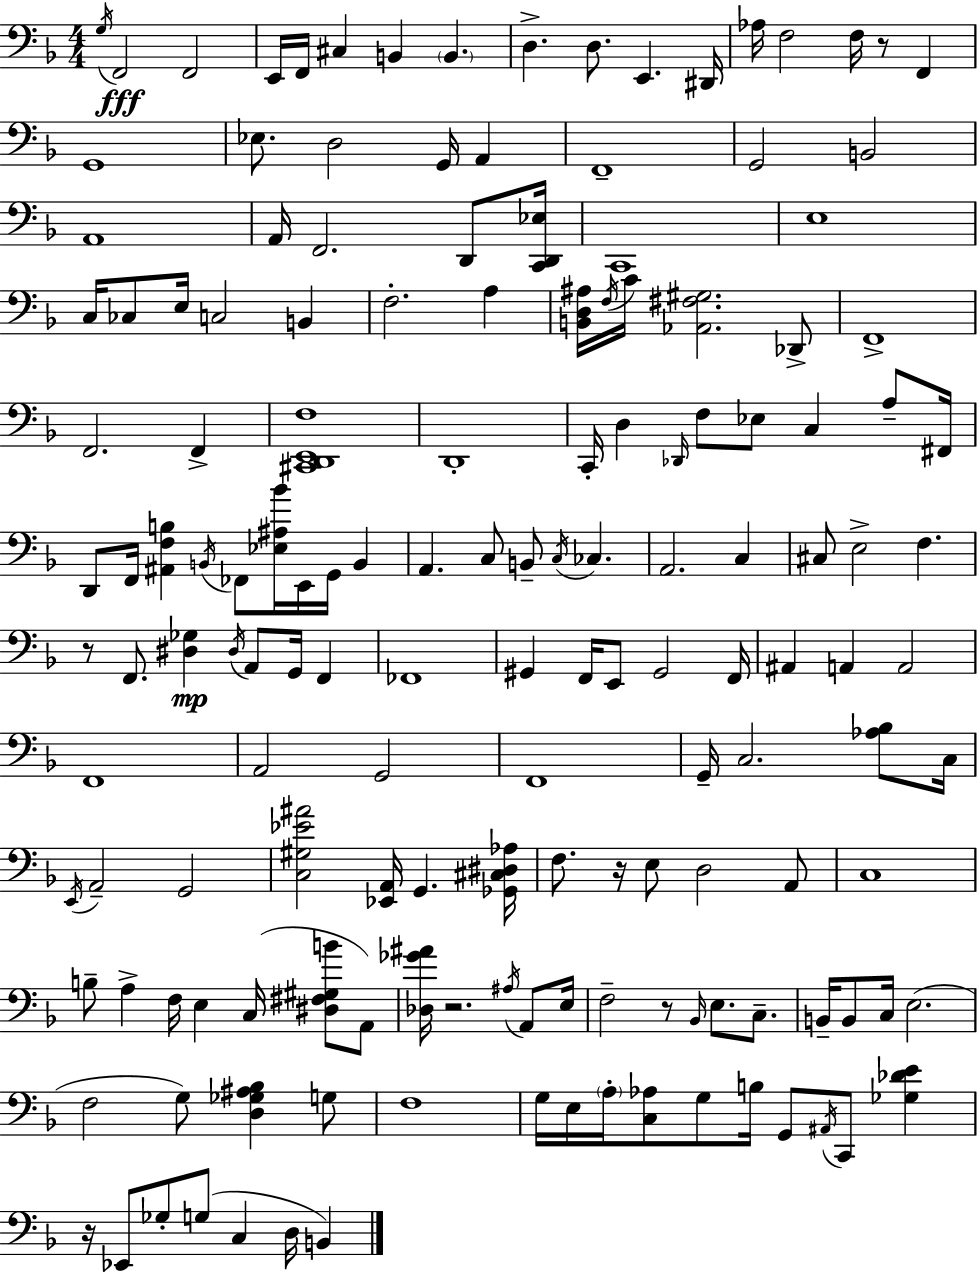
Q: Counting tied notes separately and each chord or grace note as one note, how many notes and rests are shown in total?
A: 156